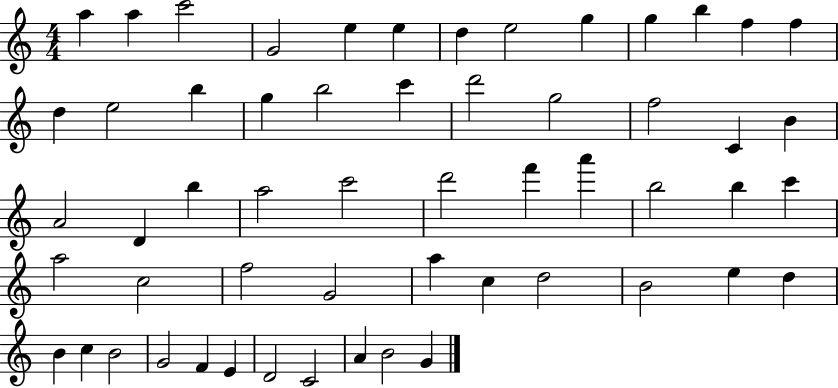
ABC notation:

X:1
T:
M:4/4
L:1/8
K:C
a2 a2 c'4 | G4 e2 e2 | d2 e4 g2 | g2 b2 f2 f2 |
d2 e4 b2 | g2 b4 c'2 | d'4 g4 | f4 C2 B2 |
A4 D2 b2 | a4 c'4 | d'4 f'2 a'2 | b4 b2 c'2 |
a4 c4 | f4 G4 | a2 c2 d4 | B4 e2 d2 |
B2 c2 B4 | G4 F2 E2 | D4 C4 | A2 B4 G2 |]